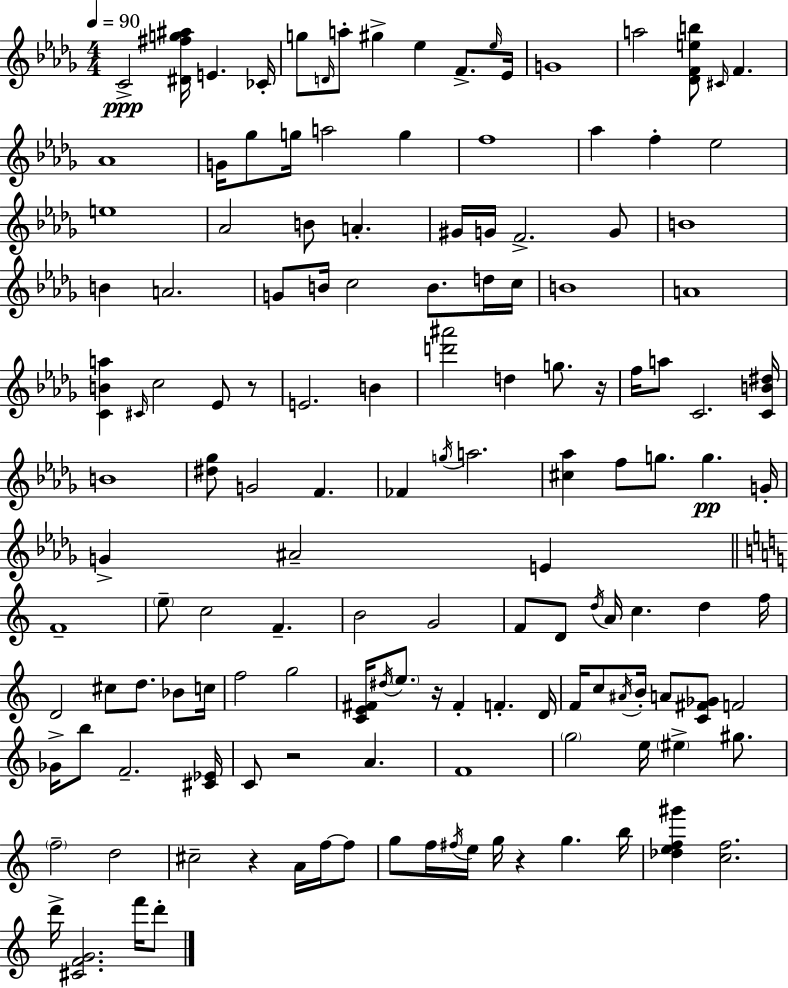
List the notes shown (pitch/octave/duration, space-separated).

C4/h [D#4,F#5,G5,A#5]/s E4/q. Cb4/s G5/e {D4/s} A5/e G#5/q Eb5/q F4/e. {Eb5/s} Eb4/s G4/w A5/h [Db4,F4,E5,B5]/e {C#4/s} F4/q. Ab4/w G4/s Gb5/e G5/s A5/h G5/q F5/w Ab5/q F5/q Eb5/h E5/w Ab4/h B4/e A4/q. G#4/s G4/s F4/h. G4/e B4/w B4/q A4/h. G4/e B4/s C5/h B4/e. D5/s C5/s B4/w A4/w [C4,B4,A5]/q {C#4/s} C5/h Eb4/e R/e E4/h. B4/q [D6,A#6]/h D5/q G5/e. R/s F5/s A5/e C4/h. [C4,B4,D#5]/s B4/w [D#5,Gb5]/e G4/h F4/q. Fb4/q {G5/s} A5/h. [C#5,Ab5]/q F5/e G5/e. G5/q. G4/s G4/q A#4/h E4/q F4/w E5/e C5/h F4/q. B4/h G4/h F4/e D4/e {D5/s} A4/s C5/q. D5/q F5/s D4/h C#5/e D5/e. Bb4/e C5/s F5/h G5/h [C4,E4,F#4]/s {D#5/s} E5/e. R/s F#4/q F4/q. D4/s F4/s C5/e {A#4/s} B4/s A4/e [C4,F#4,Gb4]/e F4/h Gb4/s B5/e F4/h. [C#4,Eb4]/s C4/e R/h A4/q. F4/w G5/h E5/s E#5/q G#5/e. F5/h D5/h C#5/h R/q A4/s F5/s F5/e G5/e F5/s {F#5/s} E5/s G5/s R/q G5/q. B5/s [Db5,E5,F5,G#6]/q [C5,F5]/h. D6/s [C#4,F4,G4]/h. F6/s D6/e